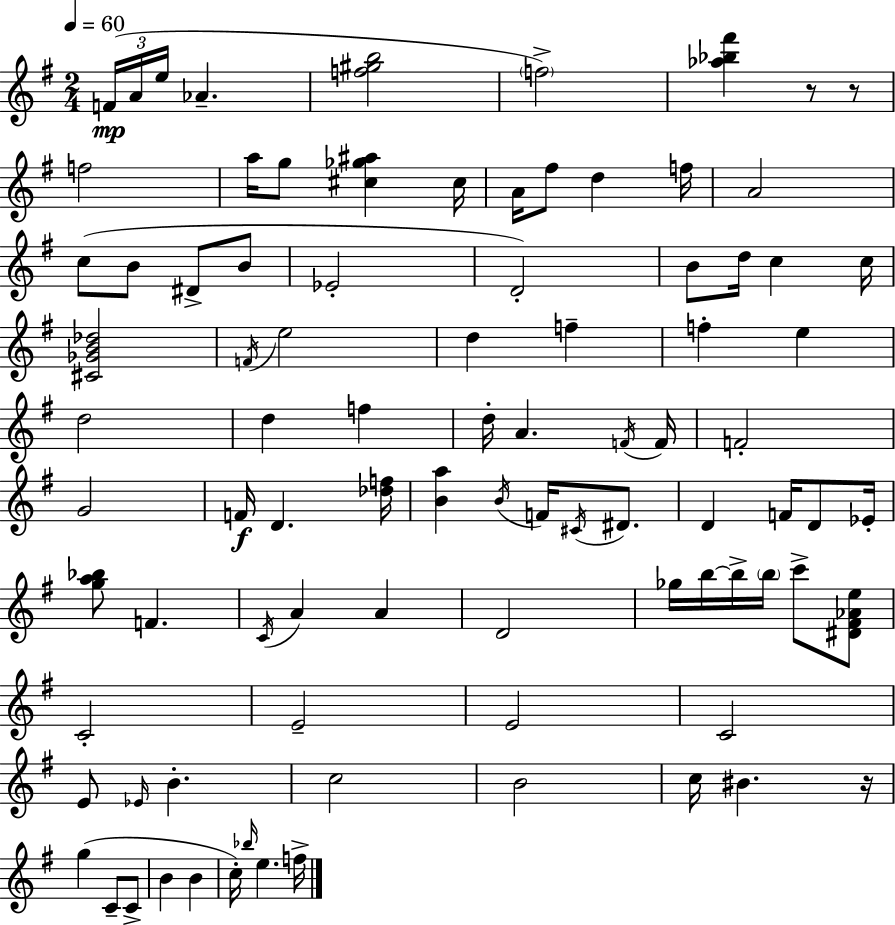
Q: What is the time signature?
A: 2/4